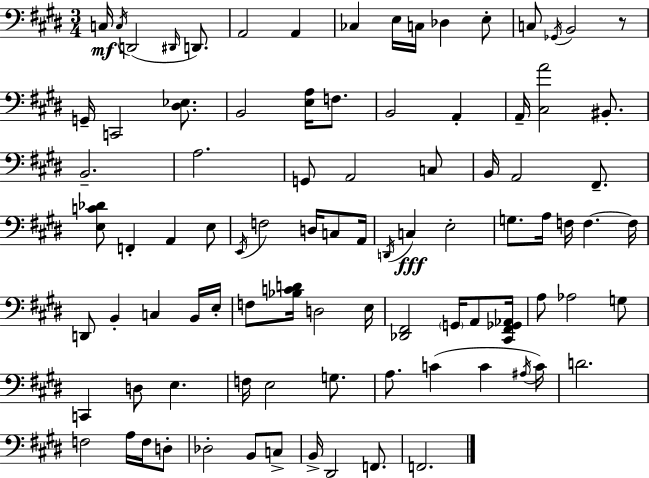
{
  \clef bass
  \numericTimeSignature
  \time 3/4
  \key e \major
  c16\mf \acciaccatura { c16 } d,2( \grace { dis,16 } d,8.) | a,2 a,4 | ces4 e16 c16 des4 e8-. | c8 \acciaccatura { ges,16 } b,2 r8 | \break g,16-- c,2 <dis ees>8. | b,2 <e a>16 f8. | b,2 a,4-. | a,16-- <cis a'>2 bis,8.-. | \break b,2.-- | a2. | g,8 a,2 c8 | b,16 a,2 fis,8.-- | \break <e c' des'>8 f,4-. a,4 e8 | \acciaccatura { e,16 } f2 d16 c8 a,16 | \acciaccatura { d,16 } c4\fff e2-. | g8. a16 f16 f4.~ f16 | \break d,8 b,4-. c4 b,16 e16-. | f8 <bes c' d'>16 d2 e16 | <des, fis,>2 \parenthesize g,16 a,8 <cis, fis, ges, aes,>16 | a8 aes2 g8 | \break c,4 d8 e4. | f16 e2 g8. | a8. c'4( c'4 \acciaccatura { ais16 } c'16) | d'2. | \break f2 a16 f16 d8-. | des2-. b,8 c8-> | b,16-> dis,2 f,8. | f,2. | \break \bar "|."
}